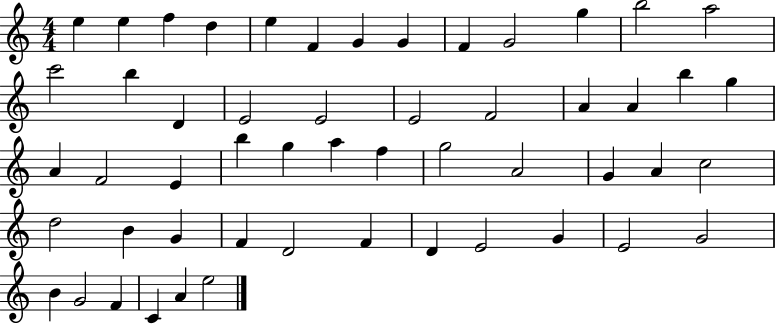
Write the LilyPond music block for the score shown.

{
  \clef treble
  \numericTimeSignature
  \time 4/4
  \key c \major
  e''4 e''4 f''4 d''4 | e''4 f'4 g'4 g'4 | f'4 g'2 g''4 | b''2 a''2 | \break c'''2 b''4 d'4 | e'2 e'2 | e'2 f'2 | a'4 a'4 b''4 g''4 | \break a'4 f'2 e'4 | b''4 g''4 a''4 f''4 | g''2 a'2 | g'4 a'4 c''2 | \break d''2 b'4 g'4 | f'4 d'2 f'4 | d'4 e'2 g'4 | e'2 g'2 | \break b'4 g'2 f'4 | c'4 a'4 e''2 | \bar "|."
}